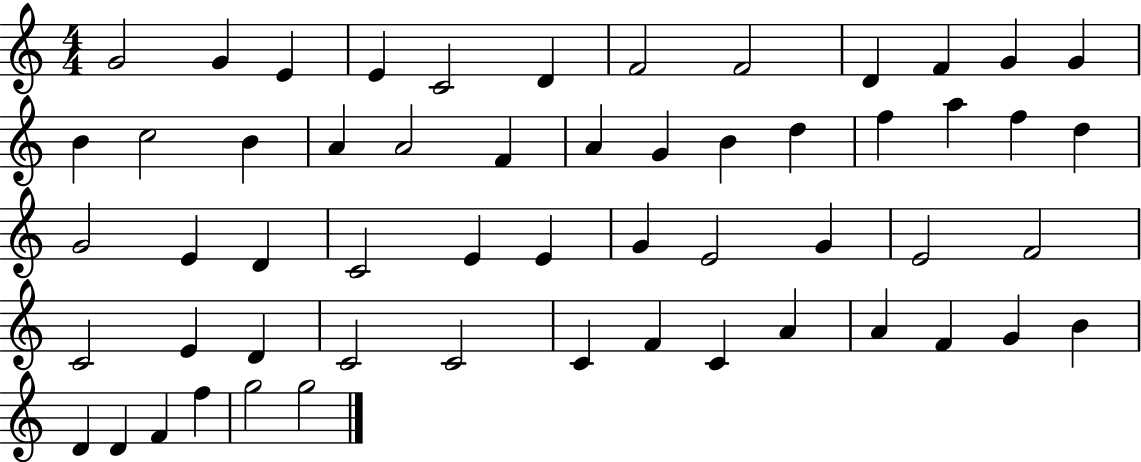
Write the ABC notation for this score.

X:1
T:
M:4/4
L:1/8
K:C
G4 G2 E2 | E2 C4 D2 | F4 F4 | D2 F2 G2 G2 |
B2 c4 B2 | A2 A4 F2 | A2 G2 B2 d2 | f2 a2 f2 d2 |
G4 E2 D2 | C4 E2 E2 | G2 E4 G2 | E4 F4 |
C4 E2 D2 | C4 C4 | C2 F2 C2 A2 | A2 F2 G2 B2 |
D2 D2 F2 f2 | g4 g4 |]